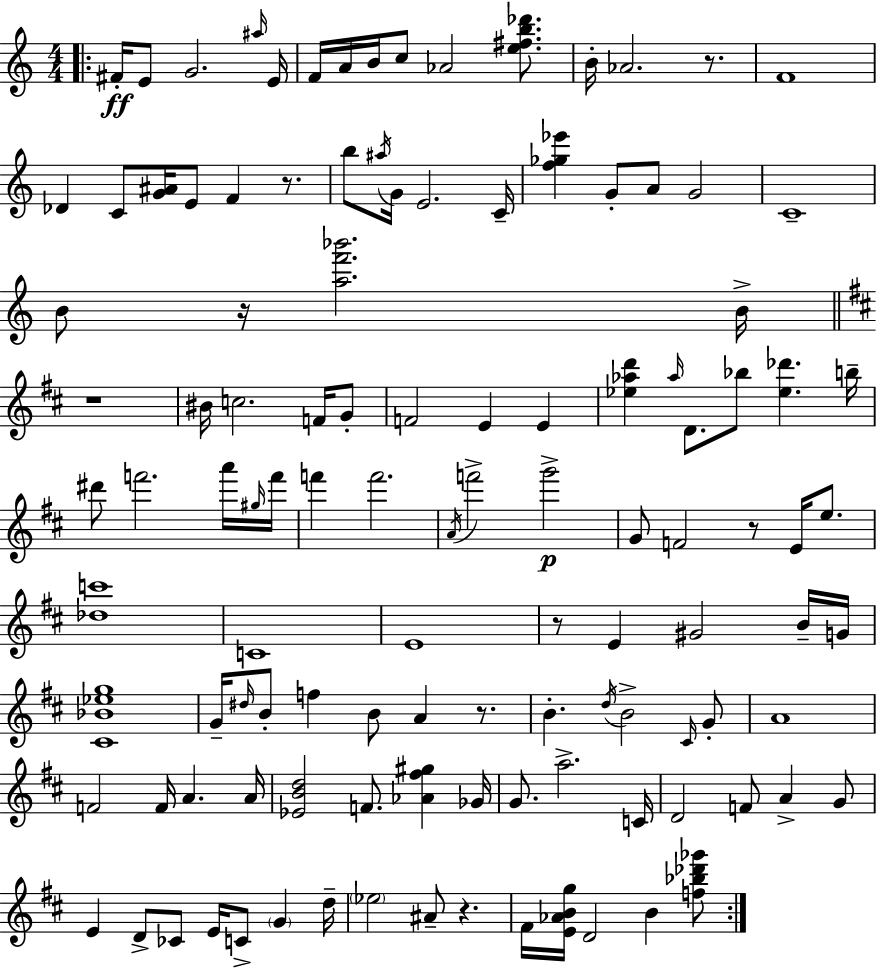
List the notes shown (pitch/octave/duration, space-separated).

F#4/s E4/e G4/h. {A#5/s} E4/s F4/s A4/s B4/s C5/e Ab4/h [E5,F#5,B5,Db6]/e. B4/s Ab4/h. R/e. F4/w Db4/q C4/e [G4,A#4]/s E4/e F4/q R/e. B5/e {A#5/s} G4/s E4/h. C4/s [F5,Gb5,Eb6]/q G4/e A4/e G4/h C4/w B4/e R/s [A5,F6,Bb6]/h. B4/s R/w B#4/s C5/h. F4/s G4/e F4/h E4/q E4/q [Eb5,Ab5,D6]/q {Ab5/s} D4/e. Bb5/e [Eb5,Db6]/q. B5/s D#6/e F6/h. A6/s {G#5/s} F6/s F6/q F6/h. {A4/s} F6/h G6/h G4/e F4/h R/e E4/s E5/e. [Db5,C6]/w C4/w E4/w R/e E4/q G#4/h B4/s G4/s [C#4,Bb4,Eb5,G5]/w G4/s {D#5/s} B4/e F5/q B4/e A4/q R/e. B4/q. {D5/s} B4/h {C#4/s} G4/e A4/w F4/h F4/s A4/q. A4/s [Eb4,B4,D5]/h F4/e. [Ab4,F#5,G#5]/q Gb4/s G4/e. A5/h. C4/s D4/h F4/e A4/q G4/e E4/q D4/e Cb4/e E4/s C4/e G4/q D5/s Eb5/h A#4/e R/q. F#4/s [E4,Ab4,B4,G5]/s D4/h B4/q [F5,Bb5,Db6,Gb6]/e